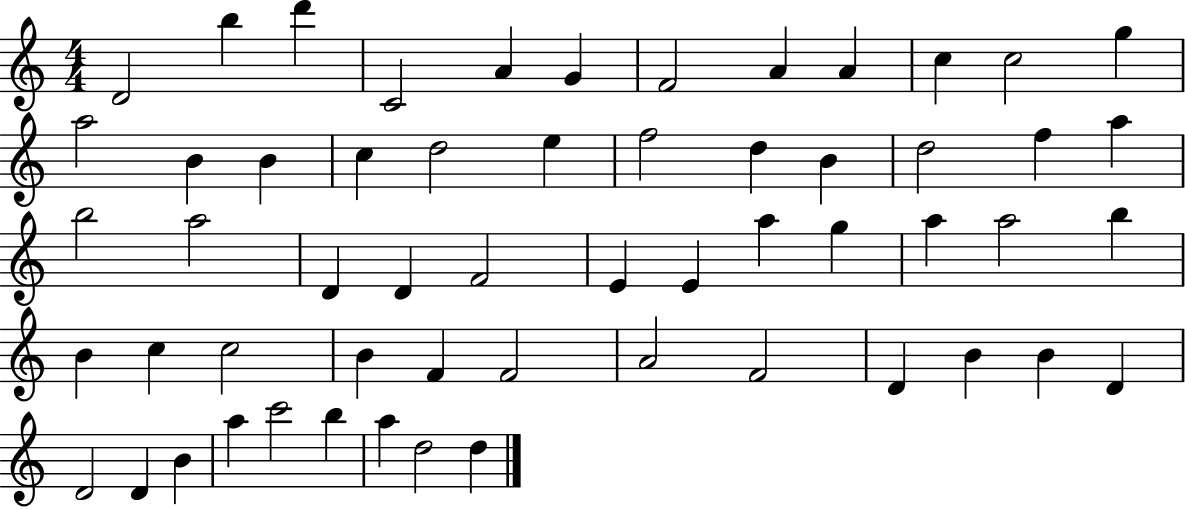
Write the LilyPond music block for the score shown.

{
  \clef treble
  \numericTimeSignature
  \time 4/4
  \key c \major
  d'2 b''4 d'''4 | c'2 a'4 g'4 | f'2 a'4 a'4 | c''4 c''2 g''4 | \break a''2 b'4 b'4 | c''4 d''2 e''4 | f''2 d''4 b'4 | d''2 f''4 a''4 | \break b''2 a''2 | d'4 d'4 f'2 | e'4 e'4 a''4 g''4 | a''4 a''2 b''4 | \break b'4 c''4 c''2 | b'4 f'4 f'2 | a'2 f'2 | d'4 b'4 b'4 d'4 | \break d'2 d'4 b'4 | a''4 c'''2 b''4 | a''4 d''2 d''4 | \bar "|."
}